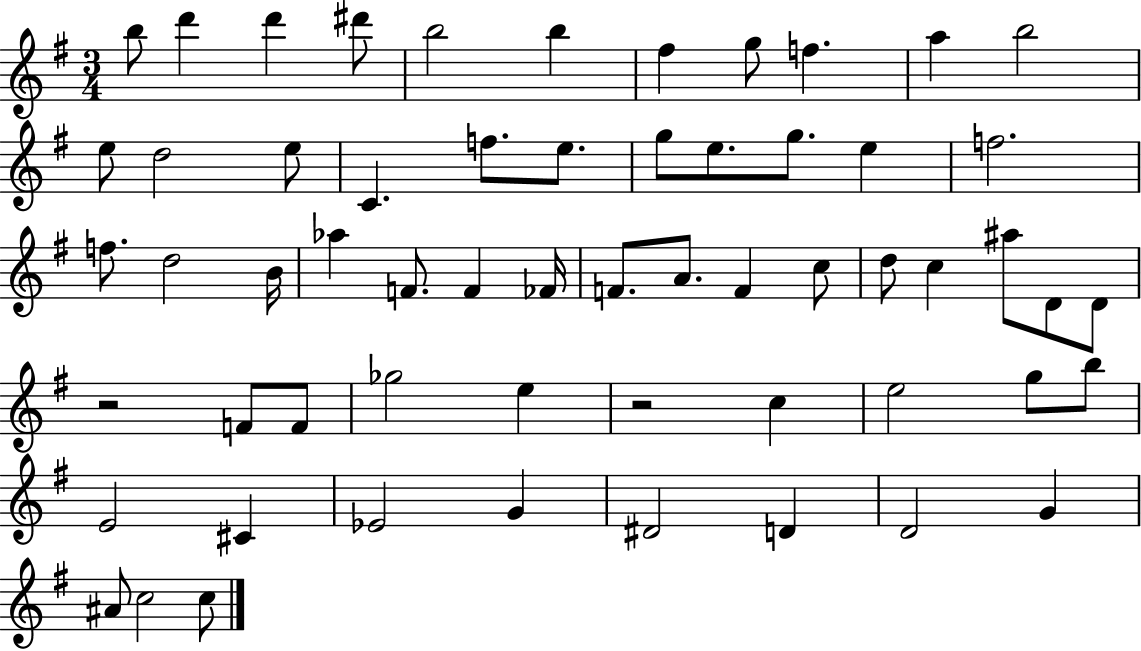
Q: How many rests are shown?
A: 2